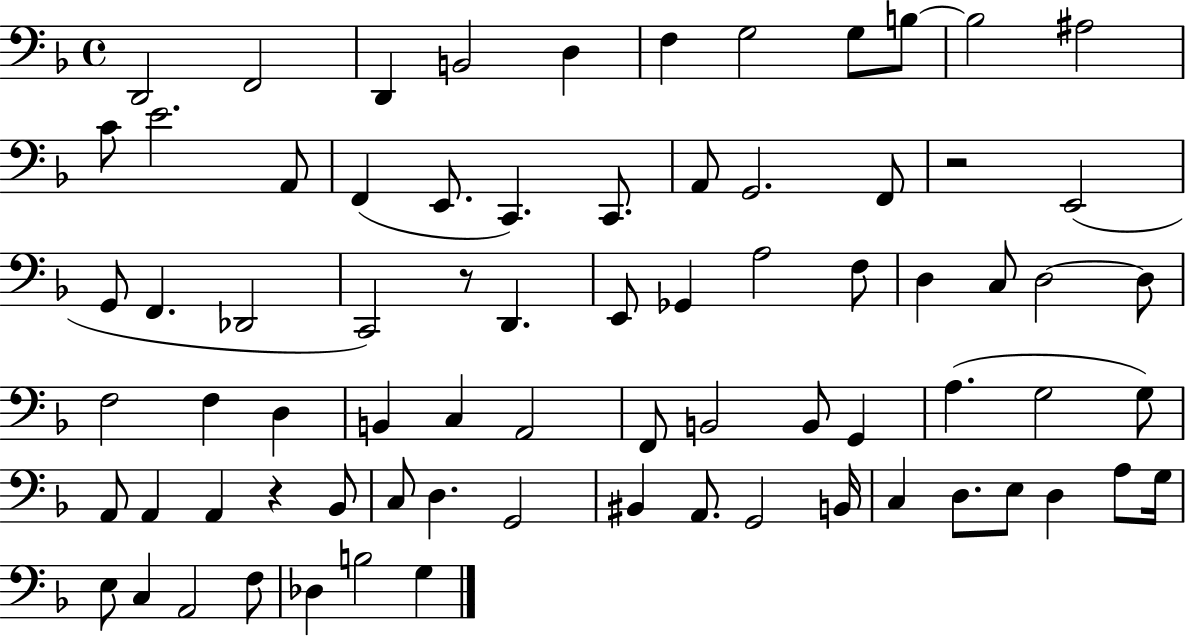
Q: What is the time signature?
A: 4/4